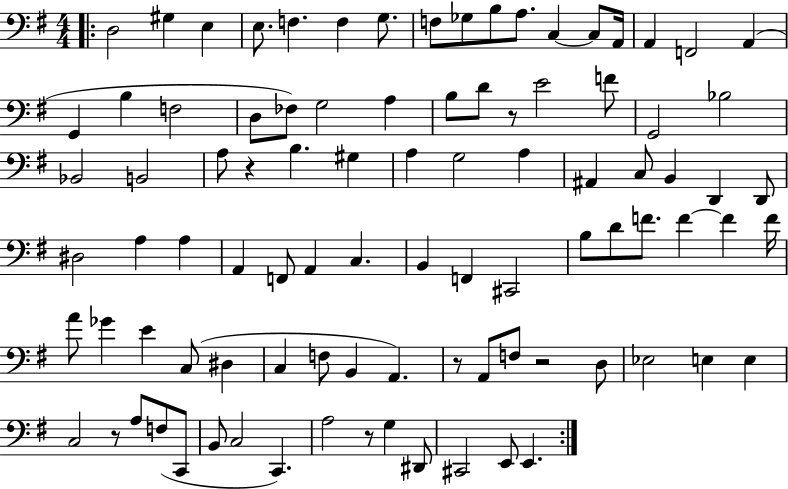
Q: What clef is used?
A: bass